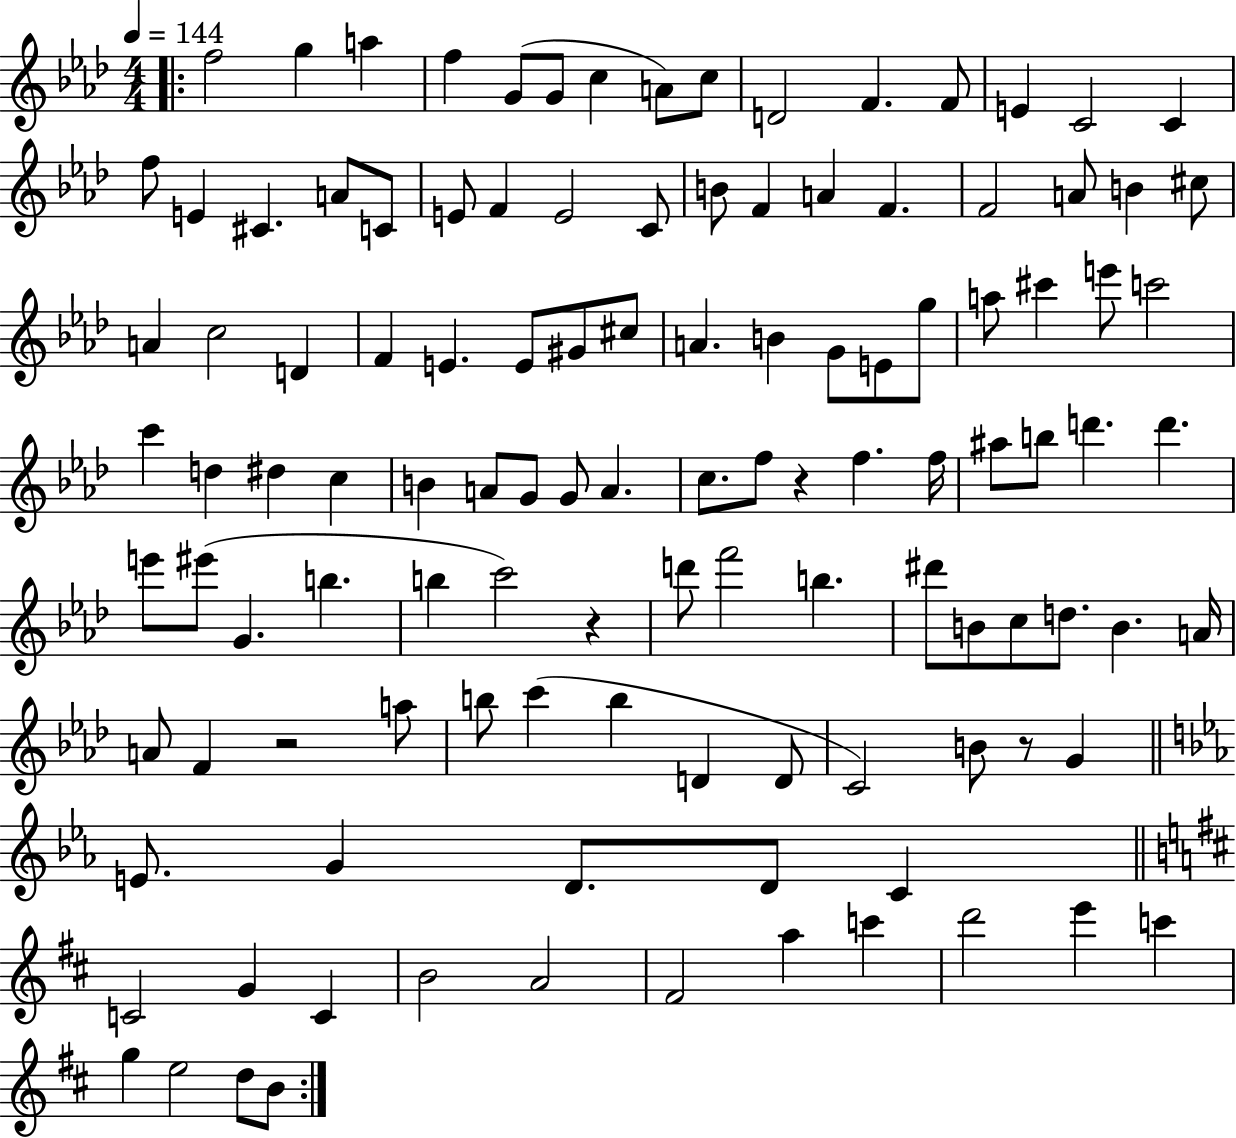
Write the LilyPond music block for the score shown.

{
  \clef treble
  \numericTimeSignature
  \time 4/4
  \key aes \major
  \tempo 4 = 144
  \repeat volta 2 { \bar ".|:" f''2 g''4 a''4 | f''4 g'8( g'8 c''4 a'8) c''8 | d'2 f'4. f'8 | e'4 c'2 c'4 | \break f''8 e'4 cis'4. a'8 c'8 | e'8 f'4 e'2 c'8 | b'8 f'4 a'4 f'4. | f'2 a'8 b'4 cis''8 | \break a'4 c''2 d'4 | f'4 e'4. e'8 gis'8 cis''8 | a'4. b'4 g'8 e'8 g''8 | a''8 cis'''4 e'''8 c'''2 | \break c'''4 d''4 dis''4 c''4 | b'4 a'8 g'8 g'8 a'4. | c''8. f''8 r4 f''4. f''16 | ais''8 b''8 d'''4. d'''4. | \break e'''8 eis'''8( g'4. b''4. | b''4 c'''2) r4 | d'''8 f'''2 b''4. | dis'''8 b'8 c''8 d''8. b'4. a'16 | \break a'8 f'4 r2 a''8 | b''8 c'''4( b''4 d'4 d'8 | c'2) b'8 r8 g'4 | \bar "||" \break \key ees \major e'8. g'4 d'8. d'8 c'4 | \bar "||" \break \key d \major c'2 g'4 c'4 | b'2 a'2 | fis'2 a''4 c'''4 | d'''2 e'''4 c'''4 | \break g''4 e''2 d''8 b'8 | }
}